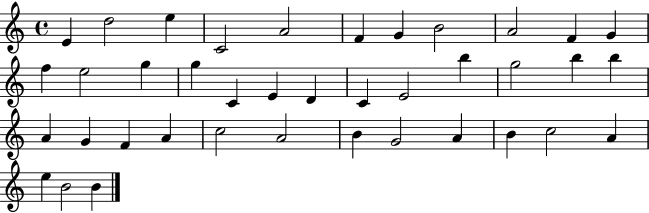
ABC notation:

X:1
T:
M:C
L:1/8
K:C
E2 d4 e2 | C4 A4 | F2 G2 B4 | A4 F2 G2 |
f2 e4 g2 | g2 C2 E2 D2 | C2 E4 b2 | g4 b2 b2 |
A2 G2 F2 A2 | c4 A4 | B2 G4 A2 | B2 c4 A2 |
e2 B4 B2 |]